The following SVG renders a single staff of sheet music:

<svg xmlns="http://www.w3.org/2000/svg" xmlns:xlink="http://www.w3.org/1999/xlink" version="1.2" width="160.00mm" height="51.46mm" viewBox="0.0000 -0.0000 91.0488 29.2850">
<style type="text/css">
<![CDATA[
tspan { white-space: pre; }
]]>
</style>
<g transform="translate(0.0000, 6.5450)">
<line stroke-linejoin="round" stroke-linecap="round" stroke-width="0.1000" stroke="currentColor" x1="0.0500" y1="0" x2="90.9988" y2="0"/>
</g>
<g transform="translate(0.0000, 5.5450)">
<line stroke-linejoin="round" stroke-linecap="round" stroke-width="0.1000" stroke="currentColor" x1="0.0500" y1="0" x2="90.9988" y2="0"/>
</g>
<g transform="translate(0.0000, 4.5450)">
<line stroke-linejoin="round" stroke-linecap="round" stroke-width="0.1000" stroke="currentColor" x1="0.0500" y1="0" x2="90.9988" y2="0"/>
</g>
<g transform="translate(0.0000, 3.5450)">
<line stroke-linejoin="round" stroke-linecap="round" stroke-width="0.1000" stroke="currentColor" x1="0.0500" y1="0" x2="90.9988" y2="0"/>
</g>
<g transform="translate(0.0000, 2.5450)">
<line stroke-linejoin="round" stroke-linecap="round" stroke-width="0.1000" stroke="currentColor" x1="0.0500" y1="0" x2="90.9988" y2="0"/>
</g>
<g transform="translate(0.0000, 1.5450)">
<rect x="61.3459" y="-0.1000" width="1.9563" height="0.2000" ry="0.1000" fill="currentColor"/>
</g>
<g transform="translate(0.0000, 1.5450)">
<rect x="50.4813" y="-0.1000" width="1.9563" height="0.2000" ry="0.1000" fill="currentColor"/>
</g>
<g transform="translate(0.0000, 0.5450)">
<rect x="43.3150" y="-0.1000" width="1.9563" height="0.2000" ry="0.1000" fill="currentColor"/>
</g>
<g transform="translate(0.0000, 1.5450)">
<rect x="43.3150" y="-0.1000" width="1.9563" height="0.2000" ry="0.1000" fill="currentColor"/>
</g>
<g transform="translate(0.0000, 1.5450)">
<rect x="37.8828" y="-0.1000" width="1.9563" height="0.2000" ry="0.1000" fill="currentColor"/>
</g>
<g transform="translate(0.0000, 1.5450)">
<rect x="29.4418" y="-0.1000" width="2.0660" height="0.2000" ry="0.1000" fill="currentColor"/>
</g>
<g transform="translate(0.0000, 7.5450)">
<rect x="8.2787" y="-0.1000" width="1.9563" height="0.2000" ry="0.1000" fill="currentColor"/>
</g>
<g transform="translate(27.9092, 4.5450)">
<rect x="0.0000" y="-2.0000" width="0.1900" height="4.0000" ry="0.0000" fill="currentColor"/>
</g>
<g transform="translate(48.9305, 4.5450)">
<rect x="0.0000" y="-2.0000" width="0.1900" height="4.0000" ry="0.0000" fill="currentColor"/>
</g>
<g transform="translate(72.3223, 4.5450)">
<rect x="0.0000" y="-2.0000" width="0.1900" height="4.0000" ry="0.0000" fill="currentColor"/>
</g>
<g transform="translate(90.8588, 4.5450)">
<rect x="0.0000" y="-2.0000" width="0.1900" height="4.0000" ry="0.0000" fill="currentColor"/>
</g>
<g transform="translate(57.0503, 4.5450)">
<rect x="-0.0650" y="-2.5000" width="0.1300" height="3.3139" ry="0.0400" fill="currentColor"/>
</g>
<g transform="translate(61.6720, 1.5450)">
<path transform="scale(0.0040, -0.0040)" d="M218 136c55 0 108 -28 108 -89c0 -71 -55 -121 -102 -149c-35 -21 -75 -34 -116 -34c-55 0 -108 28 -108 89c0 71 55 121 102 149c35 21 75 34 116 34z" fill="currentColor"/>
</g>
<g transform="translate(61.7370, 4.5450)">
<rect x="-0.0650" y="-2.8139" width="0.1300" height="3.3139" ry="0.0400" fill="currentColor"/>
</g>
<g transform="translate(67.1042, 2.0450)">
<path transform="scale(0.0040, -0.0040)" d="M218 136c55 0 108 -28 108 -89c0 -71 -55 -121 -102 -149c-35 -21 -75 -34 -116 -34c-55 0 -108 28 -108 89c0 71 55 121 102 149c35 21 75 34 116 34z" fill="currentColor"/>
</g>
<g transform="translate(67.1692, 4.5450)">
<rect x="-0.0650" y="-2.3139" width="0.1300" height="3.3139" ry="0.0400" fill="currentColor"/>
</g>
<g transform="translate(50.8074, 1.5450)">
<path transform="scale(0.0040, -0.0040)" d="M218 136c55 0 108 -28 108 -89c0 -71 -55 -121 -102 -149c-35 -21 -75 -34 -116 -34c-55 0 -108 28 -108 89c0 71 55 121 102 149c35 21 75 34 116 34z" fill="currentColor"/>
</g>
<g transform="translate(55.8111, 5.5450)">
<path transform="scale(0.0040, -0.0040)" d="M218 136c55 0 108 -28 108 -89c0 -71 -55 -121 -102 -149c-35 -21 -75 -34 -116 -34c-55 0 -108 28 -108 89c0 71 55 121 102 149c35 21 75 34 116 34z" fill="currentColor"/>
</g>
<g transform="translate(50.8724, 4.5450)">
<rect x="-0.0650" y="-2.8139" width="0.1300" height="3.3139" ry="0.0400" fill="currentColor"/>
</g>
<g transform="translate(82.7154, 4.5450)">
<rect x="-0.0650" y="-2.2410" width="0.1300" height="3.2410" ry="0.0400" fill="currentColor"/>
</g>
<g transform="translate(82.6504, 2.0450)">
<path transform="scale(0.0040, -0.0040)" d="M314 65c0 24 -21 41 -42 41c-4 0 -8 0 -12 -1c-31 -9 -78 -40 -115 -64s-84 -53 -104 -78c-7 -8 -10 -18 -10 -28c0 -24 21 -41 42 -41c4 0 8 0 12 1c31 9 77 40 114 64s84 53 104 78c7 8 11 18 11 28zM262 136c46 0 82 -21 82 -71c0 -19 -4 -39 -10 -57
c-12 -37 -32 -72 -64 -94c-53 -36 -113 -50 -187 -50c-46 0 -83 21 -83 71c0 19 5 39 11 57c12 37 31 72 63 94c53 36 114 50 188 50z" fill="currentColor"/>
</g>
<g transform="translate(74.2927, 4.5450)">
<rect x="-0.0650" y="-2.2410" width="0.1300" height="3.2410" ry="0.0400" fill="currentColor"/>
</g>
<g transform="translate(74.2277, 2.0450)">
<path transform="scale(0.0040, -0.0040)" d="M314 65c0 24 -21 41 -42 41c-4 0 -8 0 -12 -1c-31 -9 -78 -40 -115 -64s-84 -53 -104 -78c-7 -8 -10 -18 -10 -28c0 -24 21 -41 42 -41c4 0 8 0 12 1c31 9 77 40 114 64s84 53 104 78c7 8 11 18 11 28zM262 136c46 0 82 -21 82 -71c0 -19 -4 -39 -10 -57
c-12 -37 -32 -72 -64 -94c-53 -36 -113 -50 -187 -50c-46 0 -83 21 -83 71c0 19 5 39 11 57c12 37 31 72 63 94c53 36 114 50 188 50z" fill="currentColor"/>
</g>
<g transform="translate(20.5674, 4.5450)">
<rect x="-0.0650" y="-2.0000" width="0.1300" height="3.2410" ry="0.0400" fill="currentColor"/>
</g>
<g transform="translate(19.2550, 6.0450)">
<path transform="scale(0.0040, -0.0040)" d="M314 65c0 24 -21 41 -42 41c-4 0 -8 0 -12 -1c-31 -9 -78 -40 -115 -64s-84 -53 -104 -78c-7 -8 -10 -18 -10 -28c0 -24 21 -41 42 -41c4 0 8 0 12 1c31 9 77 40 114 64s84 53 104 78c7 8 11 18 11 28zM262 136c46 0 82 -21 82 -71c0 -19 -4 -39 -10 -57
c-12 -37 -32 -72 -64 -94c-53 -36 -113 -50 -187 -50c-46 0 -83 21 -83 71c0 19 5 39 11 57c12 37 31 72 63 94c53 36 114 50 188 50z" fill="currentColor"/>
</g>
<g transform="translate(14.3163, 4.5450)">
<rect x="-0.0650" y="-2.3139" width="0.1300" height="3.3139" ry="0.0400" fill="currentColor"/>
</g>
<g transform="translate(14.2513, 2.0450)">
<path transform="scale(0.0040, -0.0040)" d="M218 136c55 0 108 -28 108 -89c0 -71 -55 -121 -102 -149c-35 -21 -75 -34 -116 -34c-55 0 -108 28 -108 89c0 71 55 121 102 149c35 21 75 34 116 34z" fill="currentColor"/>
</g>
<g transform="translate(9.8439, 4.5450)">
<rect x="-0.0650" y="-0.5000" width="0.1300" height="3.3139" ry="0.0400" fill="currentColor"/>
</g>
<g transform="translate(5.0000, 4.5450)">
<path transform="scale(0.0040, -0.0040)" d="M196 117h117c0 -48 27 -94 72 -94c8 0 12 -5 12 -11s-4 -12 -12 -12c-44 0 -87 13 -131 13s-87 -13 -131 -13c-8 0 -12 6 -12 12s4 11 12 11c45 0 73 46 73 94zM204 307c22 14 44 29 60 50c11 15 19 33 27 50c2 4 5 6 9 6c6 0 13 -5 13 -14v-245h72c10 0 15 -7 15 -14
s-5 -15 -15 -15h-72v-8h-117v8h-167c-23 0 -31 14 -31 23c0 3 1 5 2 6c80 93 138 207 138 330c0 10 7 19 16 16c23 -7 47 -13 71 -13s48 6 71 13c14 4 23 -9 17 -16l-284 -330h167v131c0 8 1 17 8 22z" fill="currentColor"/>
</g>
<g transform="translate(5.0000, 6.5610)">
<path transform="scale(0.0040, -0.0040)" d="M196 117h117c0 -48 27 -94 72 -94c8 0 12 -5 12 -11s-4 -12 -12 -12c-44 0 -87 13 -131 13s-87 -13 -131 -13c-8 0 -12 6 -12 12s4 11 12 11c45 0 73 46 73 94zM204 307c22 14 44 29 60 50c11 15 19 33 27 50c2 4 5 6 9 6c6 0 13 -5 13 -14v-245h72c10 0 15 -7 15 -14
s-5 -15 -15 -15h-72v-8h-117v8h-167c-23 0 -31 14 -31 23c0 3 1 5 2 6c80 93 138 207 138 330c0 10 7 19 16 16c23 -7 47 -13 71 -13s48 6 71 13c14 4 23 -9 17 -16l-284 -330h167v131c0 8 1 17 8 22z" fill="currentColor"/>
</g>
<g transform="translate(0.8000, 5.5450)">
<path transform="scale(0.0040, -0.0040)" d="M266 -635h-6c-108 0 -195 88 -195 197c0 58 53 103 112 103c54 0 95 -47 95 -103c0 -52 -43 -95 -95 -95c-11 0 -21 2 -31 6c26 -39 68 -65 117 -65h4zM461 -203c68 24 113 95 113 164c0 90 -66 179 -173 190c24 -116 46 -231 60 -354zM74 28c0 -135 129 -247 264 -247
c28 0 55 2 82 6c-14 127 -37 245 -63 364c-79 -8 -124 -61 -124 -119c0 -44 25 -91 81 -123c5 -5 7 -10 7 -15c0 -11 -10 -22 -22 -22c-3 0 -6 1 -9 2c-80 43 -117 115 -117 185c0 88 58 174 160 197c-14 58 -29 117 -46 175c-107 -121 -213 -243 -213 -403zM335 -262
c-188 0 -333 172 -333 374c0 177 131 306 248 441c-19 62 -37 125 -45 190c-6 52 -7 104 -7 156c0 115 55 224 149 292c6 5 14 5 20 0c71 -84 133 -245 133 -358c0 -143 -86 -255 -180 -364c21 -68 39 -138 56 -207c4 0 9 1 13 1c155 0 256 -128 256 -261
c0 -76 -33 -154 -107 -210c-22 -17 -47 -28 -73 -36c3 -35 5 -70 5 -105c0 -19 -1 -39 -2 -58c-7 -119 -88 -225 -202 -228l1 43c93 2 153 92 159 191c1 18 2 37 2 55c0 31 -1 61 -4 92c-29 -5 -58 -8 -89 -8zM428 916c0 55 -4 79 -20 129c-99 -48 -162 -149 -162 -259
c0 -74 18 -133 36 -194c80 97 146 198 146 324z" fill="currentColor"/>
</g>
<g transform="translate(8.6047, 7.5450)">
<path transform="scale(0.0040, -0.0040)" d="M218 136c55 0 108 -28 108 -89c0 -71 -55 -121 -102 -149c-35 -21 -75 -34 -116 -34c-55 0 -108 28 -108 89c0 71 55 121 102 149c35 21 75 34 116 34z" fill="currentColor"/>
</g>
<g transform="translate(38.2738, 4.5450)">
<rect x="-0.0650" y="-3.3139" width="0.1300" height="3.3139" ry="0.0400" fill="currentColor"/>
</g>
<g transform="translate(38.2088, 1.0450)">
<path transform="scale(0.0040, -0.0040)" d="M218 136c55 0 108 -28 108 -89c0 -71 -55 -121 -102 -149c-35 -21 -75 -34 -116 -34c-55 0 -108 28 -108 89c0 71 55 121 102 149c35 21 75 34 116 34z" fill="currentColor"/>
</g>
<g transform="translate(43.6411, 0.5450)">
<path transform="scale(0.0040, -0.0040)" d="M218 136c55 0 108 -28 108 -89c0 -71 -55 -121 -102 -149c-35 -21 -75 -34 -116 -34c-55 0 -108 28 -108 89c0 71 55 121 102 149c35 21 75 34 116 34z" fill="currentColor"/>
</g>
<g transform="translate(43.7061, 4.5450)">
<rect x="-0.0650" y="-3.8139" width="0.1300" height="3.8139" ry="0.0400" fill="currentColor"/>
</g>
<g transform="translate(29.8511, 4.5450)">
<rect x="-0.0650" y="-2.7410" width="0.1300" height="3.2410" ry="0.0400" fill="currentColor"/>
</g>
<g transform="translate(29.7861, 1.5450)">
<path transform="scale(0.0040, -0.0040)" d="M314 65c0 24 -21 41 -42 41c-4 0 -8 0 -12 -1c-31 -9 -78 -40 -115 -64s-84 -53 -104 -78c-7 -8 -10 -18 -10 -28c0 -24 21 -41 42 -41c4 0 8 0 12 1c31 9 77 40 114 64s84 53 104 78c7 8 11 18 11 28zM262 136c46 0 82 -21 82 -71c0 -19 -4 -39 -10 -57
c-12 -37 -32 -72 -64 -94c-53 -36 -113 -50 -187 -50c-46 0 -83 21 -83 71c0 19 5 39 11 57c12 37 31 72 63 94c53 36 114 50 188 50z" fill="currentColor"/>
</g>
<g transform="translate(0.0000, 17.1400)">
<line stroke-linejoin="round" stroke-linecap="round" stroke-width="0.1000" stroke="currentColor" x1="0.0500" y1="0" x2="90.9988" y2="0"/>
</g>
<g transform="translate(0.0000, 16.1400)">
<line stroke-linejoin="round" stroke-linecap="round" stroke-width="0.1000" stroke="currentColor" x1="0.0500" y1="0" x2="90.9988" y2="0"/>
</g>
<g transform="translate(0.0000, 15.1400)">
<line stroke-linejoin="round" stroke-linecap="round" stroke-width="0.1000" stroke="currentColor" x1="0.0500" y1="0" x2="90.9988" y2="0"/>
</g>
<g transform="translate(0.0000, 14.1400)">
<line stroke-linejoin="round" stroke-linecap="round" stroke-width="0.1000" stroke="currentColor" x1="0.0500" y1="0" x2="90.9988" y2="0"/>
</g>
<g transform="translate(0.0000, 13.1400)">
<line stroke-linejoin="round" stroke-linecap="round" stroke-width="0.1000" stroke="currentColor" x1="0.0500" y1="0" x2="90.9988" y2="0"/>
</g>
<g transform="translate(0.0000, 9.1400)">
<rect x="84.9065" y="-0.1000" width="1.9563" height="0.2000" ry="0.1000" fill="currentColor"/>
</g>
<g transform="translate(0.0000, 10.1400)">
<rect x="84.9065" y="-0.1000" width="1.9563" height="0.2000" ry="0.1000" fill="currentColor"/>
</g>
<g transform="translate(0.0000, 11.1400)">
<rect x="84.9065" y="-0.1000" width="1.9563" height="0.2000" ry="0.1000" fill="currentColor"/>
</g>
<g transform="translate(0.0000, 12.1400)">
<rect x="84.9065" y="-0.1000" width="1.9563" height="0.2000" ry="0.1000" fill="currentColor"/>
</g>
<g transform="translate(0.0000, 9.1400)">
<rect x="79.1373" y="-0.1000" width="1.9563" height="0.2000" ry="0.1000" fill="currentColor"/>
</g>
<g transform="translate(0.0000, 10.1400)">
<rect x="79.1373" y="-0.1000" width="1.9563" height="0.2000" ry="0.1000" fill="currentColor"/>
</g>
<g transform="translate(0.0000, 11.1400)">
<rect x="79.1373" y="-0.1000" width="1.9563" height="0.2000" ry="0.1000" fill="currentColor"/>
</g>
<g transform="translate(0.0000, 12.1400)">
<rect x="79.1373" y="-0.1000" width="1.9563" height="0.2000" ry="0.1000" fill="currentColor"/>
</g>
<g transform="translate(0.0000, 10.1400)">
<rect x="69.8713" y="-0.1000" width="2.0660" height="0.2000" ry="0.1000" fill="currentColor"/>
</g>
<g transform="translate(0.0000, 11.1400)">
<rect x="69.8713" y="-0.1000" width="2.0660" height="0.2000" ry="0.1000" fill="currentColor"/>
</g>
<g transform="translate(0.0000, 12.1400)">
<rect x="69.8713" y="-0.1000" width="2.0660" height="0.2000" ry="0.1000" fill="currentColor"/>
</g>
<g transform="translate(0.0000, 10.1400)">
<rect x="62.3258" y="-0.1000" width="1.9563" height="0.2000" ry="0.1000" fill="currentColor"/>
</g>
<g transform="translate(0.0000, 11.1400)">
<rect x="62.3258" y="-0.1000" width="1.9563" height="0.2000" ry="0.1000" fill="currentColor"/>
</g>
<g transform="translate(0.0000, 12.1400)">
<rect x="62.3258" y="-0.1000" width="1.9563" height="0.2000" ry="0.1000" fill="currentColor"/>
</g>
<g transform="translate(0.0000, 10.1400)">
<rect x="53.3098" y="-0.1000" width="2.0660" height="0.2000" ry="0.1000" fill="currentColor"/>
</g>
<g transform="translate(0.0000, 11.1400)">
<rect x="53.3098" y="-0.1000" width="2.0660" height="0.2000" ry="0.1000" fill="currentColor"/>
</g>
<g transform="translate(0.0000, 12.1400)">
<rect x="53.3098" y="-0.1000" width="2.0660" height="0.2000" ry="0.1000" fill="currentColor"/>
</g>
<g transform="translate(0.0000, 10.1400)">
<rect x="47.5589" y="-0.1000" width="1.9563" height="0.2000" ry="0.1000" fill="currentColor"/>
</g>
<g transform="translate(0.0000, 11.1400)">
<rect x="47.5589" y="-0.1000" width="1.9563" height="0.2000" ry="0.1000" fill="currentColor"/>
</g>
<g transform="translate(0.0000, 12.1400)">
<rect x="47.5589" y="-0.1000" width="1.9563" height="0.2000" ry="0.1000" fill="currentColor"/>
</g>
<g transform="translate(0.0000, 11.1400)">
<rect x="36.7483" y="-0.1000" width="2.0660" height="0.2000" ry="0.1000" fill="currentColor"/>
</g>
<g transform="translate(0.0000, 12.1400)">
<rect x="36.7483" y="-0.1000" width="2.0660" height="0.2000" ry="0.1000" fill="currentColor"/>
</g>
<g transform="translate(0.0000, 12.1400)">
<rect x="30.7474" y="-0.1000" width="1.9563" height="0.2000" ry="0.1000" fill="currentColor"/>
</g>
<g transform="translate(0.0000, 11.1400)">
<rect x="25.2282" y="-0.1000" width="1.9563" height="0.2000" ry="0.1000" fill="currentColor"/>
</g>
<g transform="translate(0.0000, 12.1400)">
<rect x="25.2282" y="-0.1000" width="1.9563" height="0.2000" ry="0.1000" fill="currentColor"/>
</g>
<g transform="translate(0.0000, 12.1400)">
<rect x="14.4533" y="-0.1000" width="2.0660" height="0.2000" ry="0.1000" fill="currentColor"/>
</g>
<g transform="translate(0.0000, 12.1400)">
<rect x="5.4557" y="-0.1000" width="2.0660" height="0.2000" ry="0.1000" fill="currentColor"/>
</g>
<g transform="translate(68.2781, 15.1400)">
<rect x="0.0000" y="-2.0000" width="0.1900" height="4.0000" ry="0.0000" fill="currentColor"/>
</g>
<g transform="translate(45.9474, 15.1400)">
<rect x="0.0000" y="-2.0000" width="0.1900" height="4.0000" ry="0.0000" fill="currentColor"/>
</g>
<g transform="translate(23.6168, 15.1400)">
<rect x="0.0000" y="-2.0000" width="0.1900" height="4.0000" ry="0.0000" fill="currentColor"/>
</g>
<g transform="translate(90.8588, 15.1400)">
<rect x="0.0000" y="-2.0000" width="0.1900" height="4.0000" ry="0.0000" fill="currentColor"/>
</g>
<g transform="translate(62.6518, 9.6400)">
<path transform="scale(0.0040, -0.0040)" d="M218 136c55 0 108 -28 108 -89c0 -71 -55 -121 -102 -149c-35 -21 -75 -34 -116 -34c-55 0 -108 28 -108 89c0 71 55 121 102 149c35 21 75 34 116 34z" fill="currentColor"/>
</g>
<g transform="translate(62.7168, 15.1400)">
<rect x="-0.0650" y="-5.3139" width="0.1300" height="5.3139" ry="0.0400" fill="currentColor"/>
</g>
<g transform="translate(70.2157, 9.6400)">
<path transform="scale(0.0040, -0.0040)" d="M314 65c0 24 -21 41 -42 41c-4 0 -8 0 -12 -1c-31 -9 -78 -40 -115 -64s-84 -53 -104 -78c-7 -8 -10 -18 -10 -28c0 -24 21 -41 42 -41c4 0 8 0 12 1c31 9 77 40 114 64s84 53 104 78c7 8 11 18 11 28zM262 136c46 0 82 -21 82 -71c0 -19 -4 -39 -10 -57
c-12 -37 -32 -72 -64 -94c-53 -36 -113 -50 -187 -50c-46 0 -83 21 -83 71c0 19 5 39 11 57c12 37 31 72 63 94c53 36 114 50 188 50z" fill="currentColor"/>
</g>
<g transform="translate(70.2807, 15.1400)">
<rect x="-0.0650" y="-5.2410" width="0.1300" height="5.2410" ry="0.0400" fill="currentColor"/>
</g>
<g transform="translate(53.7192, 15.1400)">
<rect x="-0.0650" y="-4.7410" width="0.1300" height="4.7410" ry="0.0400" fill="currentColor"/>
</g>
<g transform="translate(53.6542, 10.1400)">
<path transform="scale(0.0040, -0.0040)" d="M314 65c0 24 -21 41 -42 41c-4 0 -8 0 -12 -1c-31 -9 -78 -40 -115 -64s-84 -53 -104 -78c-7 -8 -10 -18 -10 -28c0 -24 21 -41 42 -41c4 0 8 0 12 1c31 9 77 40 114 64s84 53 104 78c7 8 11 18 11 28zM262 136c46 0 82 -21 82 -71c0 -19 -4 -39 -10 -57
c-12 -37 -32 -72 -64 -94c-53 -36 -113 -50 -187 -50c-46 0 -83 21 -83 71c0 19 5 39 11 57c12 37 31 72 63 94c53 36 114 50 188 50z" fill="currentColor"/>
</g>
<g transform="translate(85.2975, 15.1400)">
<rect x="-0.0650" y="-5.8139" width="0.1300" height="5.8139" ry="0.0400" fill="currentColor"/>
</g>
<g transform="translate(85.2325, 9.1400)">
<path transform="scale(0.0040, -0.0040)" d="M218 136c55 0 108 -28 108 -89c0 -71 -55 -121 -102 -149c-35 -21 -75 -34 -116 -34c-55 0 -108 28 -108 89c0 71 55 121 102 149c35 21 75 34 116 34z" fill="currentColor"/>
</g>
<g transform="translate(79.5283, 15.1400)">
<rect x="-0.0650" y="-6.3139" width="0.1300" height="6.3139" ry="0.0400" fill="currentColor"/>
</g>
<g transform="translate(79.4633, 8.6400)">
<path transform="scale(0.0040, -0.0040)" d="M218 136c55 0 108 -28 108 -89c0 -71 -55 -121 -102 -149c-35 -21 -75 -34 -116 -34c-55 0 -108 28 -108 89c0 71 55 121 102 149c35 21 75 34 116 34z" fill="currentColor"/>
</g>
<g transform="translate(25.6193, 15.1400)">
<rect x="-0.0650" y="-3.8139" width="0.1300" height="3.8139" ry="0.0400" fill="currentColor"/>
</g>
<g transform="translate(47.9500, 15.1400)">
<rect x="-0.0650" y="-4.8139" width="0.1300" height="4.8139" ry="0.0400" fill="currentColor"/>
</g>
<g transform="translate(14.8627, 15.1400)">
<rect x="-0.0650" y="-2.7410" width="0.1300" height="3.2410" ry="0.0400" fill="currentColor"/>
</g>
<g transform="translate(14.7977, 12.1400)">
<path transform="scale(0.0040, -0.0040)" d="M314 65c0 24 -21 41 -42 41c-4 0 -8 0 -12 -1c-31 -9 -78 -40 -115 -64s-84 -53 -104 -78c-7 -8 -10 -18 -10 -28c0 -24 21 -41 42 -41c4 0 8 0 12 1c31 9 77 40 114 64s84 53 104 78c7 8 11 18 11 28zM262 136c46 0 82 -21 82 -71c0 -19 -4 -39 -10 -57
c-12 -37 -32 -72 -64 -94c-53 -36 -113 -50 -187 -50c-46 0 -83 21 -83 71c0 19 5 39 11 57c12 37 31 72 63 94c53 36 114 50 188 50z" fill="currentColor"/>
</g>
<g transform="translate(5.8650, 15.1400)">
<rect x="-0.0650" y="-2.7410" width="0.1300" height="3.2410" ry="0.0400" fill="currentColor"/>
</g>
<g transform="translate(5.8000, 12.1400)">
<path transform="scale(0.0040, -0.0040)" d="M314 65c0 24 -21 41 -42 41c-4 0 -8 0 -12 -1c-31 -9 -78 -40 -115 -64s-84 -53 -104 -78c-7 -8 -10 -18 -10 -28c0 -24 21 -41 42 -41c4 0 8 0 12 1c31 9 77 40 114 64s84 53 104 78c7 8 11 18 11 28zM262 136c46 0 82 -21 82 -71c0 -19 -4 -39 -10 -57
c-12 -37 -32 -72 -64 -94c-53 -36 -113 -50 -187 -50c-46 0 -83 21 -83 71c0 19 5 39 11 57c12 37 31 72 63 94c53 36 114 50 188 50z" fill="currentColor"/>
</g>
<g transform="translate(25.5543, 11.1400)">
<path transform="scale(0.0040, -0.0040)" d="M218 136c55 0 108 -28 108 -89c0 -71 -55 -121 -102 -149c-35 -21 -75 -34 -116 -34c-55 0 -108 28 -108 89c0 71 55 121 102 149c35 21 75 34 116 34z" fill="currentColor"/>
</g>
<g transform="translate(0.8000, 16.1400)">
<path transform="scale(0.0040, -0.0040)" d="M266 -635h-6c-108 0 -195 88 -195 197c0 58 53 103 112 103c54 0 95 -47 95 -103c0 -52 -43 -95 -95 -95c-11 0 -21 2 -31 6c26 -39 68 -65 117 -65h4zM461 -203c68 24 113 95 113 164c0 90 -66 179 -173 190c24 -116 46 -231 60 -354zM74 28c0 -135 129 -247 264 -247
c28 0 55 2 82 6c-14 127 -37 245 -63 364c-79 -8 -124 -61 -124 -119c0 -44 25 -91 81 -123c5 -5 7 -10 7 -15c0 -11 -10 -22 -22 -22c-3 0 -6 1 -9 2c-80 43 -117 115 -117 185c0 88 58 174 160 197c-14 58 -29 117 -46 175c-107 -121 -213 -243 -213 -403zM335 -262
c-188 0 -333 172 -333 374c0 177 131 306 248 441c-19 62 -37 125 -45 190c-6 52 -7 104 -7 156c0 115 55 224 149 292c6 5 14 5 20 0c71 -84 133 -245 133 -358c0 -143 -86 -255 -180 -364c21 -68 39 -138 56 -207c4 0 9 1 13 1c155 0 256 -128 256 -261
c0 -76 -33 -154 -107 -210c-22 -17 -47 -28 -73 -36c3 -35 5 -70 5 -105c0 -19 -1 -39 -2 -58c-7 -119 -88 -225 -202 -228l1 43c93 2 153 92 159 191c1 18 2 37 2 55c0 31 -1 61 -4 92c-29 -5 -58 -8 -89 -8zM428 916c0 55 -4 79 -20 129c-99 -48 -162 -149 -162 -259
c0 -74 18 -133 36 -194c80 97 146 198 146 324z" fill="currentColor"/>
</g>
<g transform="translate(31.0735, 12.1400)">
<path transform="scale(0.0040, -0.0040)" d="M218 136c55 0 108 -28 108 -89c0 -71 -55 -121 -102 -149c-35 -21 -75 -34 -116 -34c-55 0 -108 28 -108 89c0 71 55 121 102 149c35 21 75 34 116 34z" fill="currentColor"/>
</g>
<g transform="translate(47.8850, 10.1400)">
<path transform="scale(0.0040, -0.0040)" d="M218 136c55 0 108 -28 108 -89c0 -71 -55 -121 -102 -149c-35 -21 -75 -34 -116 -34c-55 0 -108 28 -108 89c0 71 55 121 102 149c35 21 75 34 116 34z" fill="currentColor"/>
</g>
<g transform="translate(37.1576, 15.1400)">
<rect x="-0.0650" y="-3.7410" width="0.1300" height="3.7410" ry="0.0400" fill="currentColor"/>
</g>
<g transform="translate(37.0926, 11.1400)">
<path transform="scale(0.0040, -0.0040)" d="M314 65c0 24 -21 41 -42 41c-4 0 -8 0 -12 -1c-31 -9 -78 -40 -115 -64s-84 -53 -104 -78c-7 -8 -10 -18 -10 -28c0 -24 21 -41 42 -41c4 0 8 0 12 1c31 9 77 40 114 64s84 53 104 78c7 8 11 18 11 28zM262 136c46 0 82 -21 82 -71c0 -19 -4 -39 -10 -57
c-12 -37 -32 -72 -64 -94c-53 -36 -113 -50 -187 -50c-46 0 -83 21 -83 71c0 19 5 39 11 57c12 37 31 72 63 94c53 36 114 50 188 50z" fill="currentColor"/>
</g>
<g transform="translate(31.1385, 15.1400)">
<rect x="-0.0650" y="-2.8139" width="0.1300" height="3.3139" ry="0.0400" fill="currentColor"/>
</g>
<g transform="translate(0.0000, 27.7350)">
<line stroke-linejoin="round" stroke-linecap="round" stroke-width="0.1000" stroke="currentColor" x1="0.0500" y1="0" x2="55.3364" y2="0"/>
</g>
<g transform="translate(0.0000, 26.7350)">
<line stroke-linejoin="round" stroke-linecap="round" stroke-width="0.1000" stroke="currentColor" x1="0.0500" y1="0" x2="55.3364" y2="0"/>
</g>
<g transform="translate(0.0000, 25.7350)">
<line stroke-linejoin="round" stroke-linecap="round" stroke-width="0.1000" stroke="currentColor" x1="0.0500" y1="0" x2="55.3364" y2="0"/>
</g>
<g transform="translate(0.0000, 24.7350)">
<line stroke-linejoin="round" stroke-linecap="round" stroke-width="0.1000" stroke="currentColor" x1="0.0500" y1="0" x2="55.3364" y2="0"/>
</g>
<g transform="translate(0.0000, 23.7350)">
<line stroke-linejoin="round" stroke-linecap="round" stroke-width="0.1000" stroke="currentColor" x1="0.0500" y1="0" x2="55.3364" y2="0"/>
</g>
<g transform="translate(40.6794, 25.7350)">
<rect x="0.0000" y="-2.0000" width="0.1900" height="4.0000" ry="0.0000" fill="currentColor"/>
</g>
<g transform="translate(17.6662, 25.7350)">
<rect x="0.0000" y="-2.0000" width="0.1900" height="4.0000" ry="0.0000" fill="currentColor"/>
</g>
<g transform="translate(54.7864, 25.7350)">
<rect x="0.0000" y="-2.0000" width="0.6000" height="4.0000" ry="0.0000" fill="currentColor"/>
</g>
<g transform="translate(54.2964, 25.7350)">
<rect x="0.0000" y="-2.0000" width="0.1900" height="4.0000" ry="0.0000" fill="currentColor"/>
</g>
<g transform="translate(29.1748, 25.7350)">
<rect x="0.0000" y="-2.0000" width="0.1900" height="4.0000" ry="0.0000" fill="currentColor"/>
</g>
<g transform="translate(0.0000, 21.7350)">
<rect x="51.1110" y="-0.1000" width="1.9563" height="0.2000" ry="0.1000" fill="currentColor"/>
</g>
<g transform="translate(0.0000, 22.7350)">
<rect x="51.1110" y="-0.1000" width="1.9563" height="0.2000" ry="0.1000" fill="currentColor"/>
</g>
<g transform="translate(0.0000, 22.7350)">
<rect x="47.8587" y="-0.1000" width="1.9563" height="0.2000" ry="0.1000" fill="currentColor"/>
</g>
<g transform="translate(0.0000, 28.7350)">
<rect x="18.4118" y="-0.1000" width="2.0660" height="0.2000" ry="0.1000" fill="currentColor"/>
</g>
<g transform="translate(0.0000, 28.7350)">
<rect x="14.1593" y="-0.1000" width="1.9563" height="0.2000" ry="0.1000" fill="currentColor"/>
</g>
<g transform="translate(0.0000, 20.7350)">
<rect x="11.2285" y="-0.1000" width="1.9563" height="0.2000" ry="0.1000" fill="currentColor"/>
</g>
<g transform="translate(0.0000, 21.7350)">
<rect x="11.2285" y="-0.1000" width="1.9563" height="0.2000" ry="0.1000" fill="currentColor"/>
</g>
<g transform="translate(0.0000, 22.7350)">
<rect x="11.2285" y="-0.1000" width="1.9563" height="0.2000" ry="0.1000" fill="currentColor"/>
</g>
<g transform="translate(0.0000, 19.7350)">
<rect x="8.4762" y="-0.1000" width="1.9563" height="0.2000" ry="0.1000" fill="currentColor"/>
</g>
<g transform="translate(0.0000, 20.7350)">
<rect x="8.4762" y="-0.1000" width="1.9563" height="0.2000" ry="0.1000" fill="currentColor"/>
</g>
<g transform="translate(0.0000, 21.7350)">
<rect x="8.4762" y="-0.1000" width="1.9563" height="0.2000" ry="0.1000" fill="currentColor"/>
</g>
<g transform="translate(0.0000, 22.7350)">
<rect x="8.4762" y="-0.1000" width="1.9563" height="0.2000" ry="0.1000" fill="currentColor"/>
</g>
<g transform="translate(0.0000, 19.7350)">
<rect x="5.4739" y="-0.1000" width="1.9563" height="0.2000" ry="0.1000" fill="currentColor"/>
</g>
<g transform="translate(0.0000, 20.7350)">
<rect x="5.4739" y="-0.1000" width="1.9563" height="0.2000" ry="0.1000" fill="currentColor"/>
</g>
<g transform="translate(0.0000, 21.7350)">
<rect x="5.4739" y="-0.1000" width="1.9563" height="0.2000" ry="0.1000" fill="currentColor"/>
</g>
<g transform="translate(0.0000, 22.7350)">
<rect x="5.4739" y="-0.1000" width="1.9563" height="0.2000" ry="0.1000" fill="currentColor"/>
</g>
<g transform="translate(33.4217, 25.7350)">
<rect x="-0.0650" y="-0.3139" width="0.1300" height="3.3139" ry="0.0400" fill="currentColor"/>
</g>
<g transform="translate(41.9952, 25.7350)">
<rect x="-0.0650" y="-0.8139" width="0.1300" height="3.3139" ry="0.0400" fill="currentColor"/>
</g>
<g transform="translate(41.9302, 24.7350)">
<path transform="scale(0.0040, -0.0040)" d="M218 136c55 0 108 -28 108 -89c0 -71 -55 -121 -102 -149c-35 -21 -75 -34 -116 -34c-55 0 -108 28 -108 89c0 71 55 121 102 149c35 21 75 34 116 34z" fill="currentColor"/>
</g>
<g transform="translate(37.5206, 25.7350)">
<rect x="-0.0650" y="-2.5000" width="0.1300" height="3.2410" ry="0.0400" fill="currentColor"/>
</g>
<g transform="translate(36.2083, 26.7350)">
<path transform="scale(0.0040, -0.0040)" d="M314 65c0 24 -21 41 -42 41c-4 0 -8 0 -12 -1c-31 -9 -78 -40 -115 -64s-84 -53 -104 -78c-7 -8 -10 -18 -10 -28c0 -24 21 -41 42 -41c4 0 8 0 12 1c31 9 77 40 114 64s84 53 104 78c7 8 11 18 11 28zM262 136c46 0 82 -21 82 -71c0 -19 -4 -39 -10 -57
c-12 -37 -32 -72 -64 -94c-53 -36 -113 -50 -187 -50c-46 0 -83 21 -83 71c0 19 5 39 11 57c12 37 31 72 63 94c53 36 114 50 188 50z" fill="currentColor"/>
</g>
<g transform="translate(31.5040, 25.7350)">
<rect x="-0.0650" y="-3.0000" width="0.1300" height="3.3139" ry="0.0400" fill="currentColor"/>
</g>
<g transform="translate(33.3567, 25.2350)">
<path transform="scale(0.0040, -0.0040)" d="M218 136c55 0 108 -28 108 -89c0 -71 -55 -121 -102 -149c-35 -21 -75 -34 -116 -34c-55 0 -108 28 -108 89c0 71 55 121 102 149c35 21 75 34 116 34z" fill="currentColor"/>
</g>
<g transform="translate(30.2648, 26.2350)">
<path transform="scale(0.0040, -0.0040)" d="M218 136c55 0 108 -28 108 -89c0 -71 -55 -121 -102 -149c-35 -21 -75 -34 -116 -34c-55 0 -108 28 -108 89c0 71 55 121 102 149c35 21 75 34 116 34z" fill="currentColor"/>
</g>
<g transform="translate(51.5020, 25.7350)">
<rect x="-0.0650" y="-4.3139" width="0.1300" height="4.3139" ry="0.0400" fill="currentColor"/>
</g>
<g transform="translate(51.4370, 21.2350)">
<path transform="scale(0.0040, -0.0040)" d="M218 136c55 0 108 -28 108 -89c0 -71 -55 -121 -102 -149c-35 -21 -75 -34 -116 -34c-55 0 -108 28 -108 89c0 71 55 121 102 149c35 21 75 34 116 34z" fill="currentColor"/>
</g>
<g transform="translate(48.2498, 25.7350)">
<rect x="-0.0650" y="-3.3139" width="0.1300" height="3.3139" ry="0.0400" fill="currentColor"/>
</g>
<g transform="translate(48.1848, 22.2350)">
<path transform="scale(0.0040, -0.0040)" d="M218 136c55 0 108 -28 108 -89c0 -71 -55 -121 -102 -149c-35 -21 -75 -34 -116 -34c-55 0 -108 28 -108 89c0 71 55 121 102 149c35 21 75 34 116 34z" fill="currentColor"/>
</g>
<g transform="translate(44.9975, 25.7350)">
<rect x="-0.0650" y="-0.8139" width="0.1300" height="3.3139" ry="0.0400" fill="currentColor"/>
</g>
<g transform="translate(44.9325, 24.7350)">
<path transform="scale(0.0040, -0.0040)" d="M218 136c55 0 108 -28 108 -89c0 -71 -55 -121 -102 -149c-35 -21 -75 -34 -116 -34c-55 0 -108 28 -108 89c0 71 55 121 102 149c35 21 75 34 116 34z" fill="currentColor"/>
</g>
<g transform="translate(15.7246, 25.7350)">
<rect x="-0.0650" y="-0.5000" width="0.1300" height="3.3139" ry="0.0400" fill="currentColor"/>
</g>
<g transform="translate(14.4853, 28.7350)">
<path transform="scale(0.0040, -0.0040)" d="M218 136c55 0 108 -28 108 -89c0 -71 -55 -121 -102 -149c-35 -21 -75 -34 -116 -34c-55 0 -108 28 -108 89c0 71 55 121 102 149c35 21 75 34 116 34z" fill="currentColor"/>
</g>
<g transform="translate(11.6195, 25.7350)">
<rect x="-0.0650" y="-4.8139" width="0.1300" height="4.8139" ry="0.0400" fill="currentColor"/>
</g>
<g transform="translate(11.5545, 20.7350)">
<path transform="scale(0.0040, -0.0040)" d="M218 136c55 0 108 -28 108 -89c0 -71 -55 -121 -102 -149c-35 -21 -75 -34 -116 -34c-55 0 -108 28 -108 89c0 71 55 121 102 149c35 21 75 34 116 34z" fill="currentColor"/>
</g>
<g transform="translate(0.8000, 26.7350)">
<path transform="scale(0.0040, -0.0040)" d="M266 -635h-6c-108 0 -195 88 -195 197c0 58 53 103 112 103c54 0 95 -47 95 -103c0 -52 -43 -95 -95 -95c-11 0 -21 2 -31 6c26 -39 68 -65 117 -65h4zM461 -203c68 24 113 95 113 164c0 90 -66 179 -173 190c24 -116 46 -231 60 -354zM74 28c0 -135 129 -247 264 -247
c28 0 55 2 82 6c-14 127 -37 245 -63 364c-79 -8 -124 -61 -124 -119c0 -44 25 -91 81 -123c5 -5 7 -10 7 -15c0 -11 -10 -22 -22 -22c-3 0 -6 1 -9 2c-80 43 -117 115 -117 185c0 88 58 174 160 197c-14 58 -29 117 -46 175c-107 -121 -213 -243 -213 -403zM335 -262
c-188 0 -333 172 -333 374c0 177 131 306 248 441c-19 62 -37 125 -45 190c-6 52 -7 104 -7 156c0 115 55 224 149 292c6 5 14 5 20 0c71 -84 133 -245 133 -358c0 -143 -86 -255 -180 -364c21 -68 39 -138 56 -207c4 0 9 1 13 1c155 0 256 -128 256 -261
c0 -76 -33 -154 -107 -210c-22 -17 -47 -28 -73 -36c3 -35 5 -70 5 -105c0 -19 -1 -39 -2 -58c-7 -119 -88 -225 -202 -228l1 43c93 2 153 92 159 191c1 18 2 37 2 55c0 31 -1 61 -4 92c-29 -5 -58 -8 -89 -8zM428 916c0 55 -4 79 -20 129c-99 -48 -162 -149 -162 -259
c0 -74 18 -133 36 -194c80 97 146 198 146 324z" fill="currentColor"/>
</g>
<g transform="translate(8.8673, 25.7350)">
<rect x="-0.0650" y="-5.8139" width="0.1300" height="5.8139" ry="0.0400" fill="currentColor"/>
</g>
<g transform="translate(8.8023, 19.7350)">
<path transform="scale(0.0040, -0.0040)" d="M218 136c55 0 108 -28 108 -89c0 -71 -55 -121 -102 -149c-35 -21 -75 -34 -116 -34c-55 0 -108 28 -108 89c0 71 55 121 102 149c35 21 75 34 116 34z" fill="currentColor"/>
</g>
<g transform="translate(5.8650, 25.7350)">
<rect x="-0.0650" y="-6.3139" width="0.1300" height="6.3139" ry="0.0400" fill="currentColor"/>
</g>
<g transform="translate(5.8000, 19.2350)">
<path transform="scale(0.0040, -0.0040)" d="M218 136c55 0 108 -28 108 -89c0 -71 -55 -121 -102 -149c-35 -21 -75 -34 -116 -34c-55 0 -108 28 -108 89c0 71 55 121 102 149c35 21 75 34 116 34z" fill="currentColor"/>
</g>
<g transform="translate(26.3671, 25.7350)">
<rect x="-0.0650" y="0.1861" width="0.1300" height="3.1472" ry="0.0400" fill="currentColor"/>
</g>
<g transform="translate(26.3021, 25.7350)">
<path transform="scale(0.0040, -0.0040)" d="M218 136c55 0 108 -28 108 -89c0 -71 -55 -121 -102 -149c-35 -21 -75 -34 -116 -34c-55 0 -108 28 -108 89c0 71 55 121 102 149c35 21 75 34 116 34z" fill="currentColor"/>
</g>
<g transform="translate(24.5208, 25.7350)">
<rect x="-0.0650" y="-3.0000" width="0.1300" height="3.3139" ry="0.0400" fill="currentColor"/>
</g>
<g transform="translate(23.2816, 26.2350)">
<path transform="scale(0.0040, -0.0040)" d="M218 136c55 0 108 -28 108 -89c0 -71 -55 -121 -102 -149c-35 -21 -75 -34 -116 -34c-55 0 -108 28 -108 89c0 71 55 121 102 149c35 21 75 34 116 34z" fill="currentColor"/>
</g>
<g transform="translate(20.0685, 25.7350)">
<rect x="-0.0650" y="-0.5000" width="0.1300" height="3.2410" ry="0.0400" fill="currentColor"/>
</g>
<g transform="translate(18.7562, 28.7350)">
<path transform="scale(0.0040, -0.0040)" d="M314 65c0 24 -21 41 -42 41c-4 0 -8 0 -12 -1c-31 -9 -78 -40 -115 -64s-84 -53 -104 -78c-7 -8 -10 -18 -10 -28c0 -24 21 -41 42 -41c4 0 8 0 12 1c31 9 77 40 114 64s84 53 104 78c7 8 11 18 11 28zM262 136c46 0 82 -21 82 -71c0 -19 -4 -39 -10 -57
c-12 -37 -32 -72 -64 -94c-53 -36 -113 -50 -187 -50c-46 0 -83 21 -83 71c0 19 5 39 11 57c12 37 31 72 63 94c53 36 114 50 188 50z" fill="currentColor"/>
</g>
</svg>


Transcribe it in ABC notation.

X:1
T:
M:4/4
L:1/8
K:C
C2 g2 F4 | a4 b2 c'2 | a2 G2 a2 g2 | g4 g4 |
a4 a4 | c'2 a2 c'4 | e'2 e'4 f'2 | f'4 a'2 g'2 |
a'2 g'2 e'2 C2 | C4 A2 B2 | A2 c2 G4 | d2 d2 b2 d'2 |]